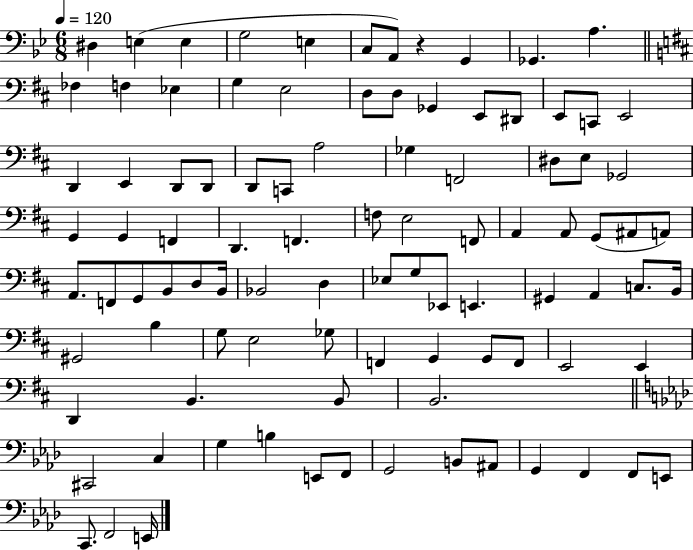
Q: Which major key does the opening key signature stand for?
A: Bb major